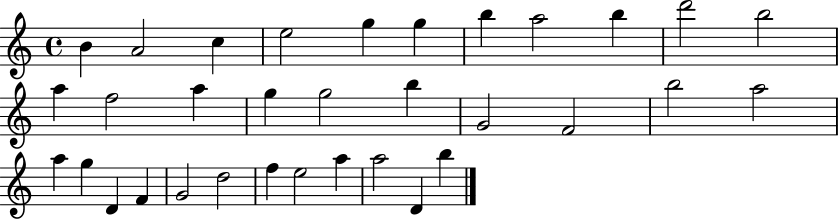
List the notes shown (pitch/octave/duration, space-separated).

B4/q A4/h C5/q E5/h G5/q G5/q B5/q A5/h B5/q D6/h B5/h A5/q F5/h A5/q G5/q G5/h B5/q G4/h F4/h B5/h A5/h A5/q G5/q D4/q F4/q G4/h D5/h F5/q E5/h A5/q A5/h D4/q B5/q